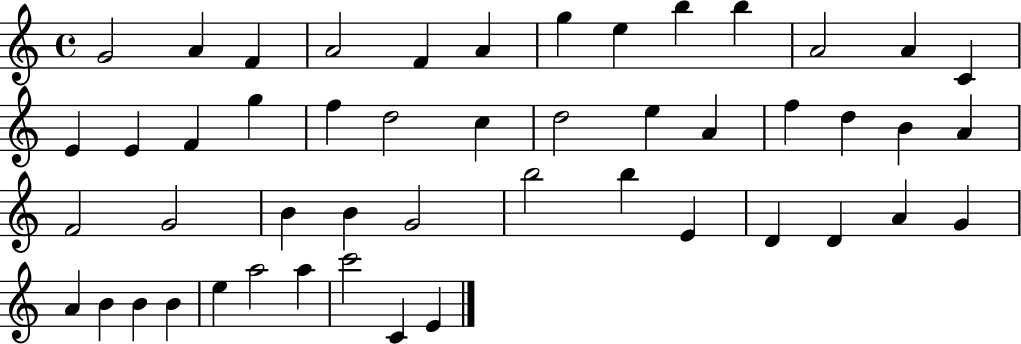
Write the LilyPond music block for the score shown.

{
  \clef treble
  \time 4/4
  \defaultTimeSignature
  \key c \major
  g'2 a'4 f'4 | a'2 f'4 a'4 | g''4 e''4 b''4 b''4 | a'2 a'4 c'4 | \break e'4 e'4 f'4 g''4 | f''4 d''2 c''4 | d''2 e''4 a'4 | f''4 d''4 b'4 a'4 | \break f'2 g'2 | b'4 b'4 g'2 | b''2 b''4 e'4 | d'4 d'4 a'4 g'4 | \break a'4 b'4 b'4 b'4 | e''4 a''2 a''4 | c'''2 c'4 e'4 | \bar "|."
}